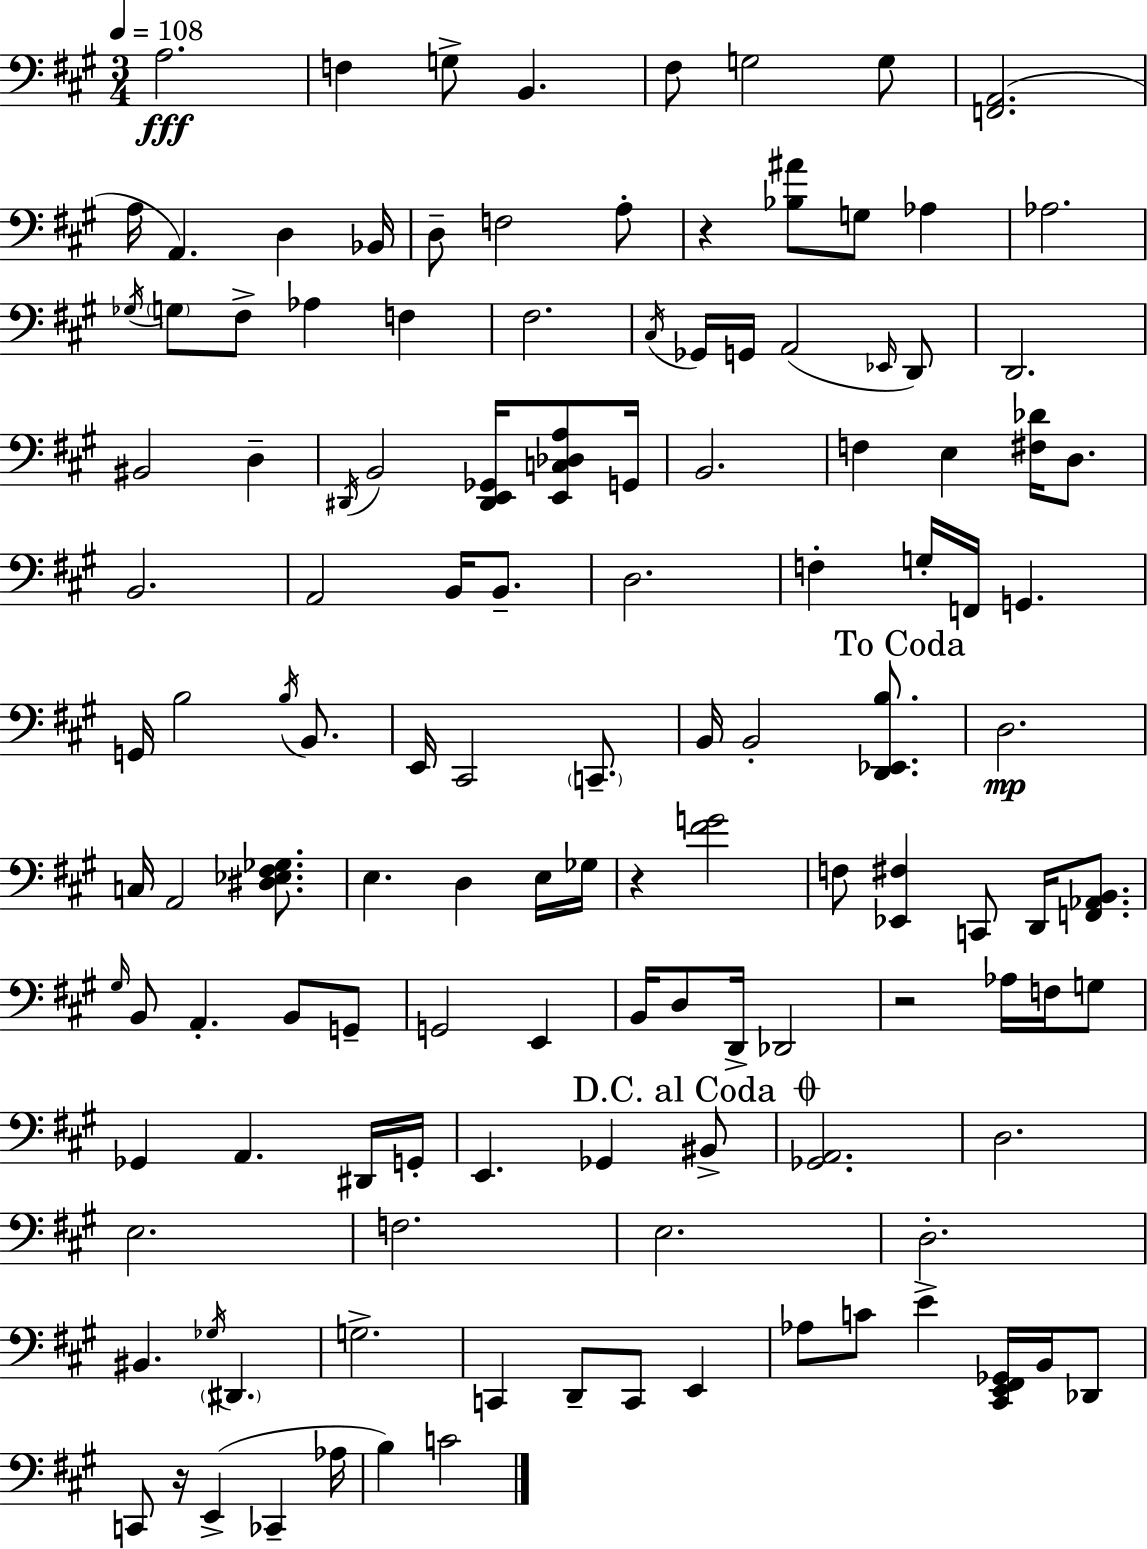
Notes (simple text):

A3/h. F3/q G3/e B2/q. F#3/e G3/h G3/e [F2,A2]/h. A3/s A2/q. D3/q Bb2/s D3/e F3/h A3/e R/q [Bb3,A#4]/e G3/e Ab3/q Ab3/h. {Gb3/s} G3/e F#3/e Ab3/q F3/q F#3/h. {C#3/s} Gb2/s G2/s A2/h {Eb2/s} D2/e D2/h. B#2/h D3/q {D#2/s} B2/h [D#2,E2,Gb2]/s [E2,C3,Db3,A3]/e G2/s B2/h. F3/q E3/q [F#3,Db4]/s D3/e. B2/h. A2/h B2/s B2/e. D3/h. F3/q G3/s F2/s G2/q. G2/s B3/h {B3/s} B2/e. E2/s C#2/h C2/e. B2/s B2/h [D2,Eb2,B3]/e. D3/h. C3/s A2/h [D#3,Eb3,F#3,Gb3]/e. E3/q. D3/q E3/s Gb3/s R/q [F#4,G4]/h F3/e [Eb2,F#3]/q C2/e D2/s [F2,Ab2,B2]/e. {G#3/s} B2/e A2/q. B2/e G2/e G2/h E2/q B2/s D3/e D2/s Db2/h R/h Ab3/s F3/s G3/e Gb2/q A2/q. D#2/s G2/s E2/q. Gb2/q B#2/e [Gb2,A2]/h. D3/h. E3/h. F3/h. E3/h. D3/h. B#2/q. {Gb3/s} D#2/q. G3/h. C2/q D2/e C2/e E2/q Ab3/e C4/e E4/q [C#2,E2,F#2,Gb2]/s B2/s Db2/e C2/e R/s E2/q Cb2/q Ab3/s B3/q C4/h